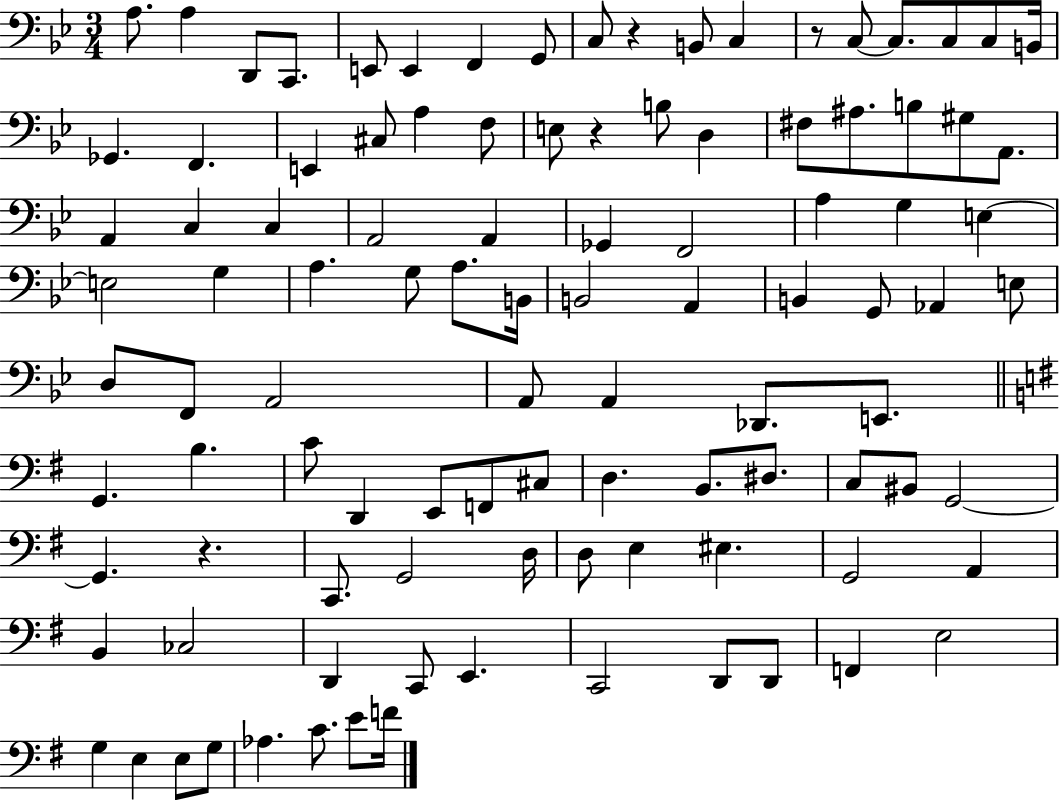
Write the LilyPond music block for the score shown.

{
  \clef bass
  \numericTimeSignature
  \time 3/4
  \key bes \major
  a8. a4 d,8 c,8. | e,8 e,4 f,4 g,8 | c8 r4 b,8 c4 | r8 c8~ c8. c8 c8 b,16 | \break ges,4. f,4. | e,4 cis8 a4 f8 | e8 r4 b8 d4 | fis8 ais8. b8 gis8 a,8. | \break a,4 c4 c4 | a,2 a,4 | ges,4 f,2 | a4 g4 e4~ | \break e2 g4 | a4. g8 a8. b,16 | b,2 a,4 | b,4 g,8 aes,4 e8 | \break d8 f,8 a,2 | a,8 a,4 des,8. e,8. | \bar "||" \break \key g \major g,4. b4. | c'8 d,4 e,8 f,8 cis8 | d4. b,8. dis8. | c8 bis,8 g,2~ | \break g,4. r4. | c,8. g,2 d16 | d8 e4 eis4. | g,2 a,4 | \break b,4 ces2 | d,4 c,8 e,4. | c,2 d,8 d,8 | f,4 e2 | \break g4 e4 e8 g8 | aes4. c'8. e'8 f'16 | \bar "|."
}